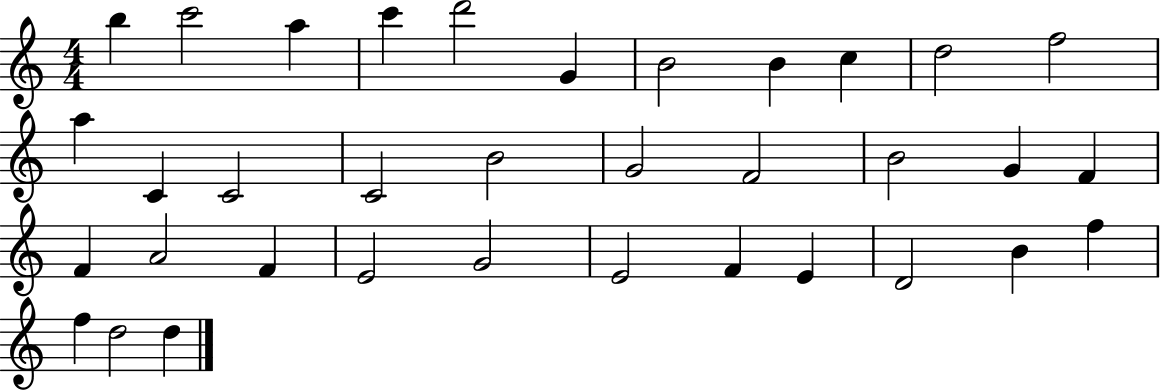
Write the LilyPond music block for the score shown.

{
  \clef treble
  \numericTimeSignature
  \time 4/4
  \key c \major
  b''4 c'''2 a''4 | c'''4 d'''2 g'4 | b'2 b'4 c''4 | d''2 f''2 | \break a''4 c'4 c'2 | c'2 b'2 | g'2 f'2 | b'2 g'4 f'4 | \break f'4 a'2 f'4 | e'2 g'2 | e'2 f'4 e'4 | d'2 b'4 f''4 | \break f''4 d''2 d''4 | \bar "|."
}